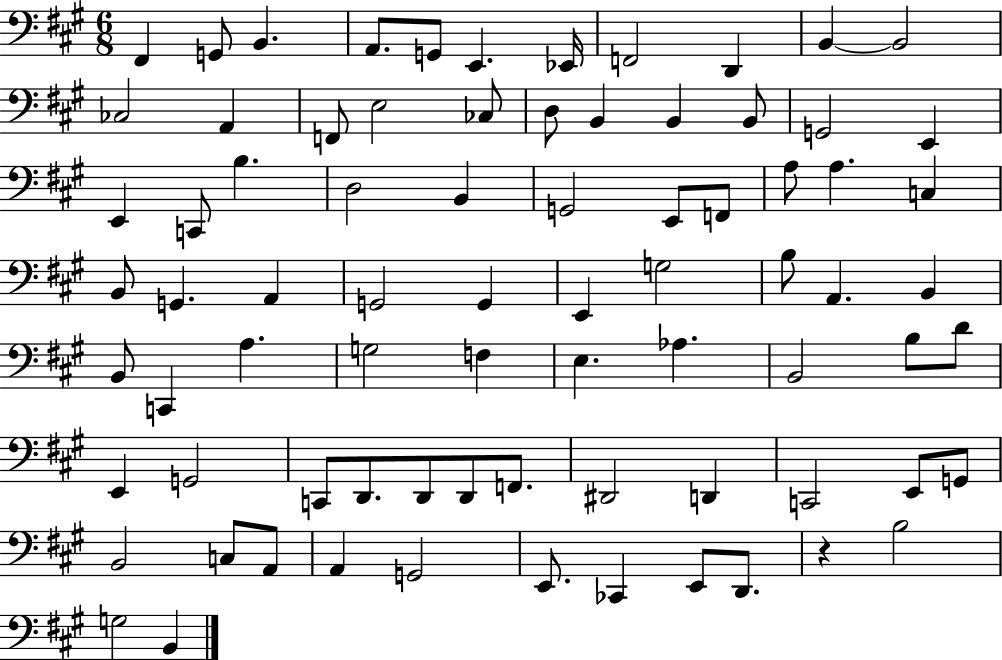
{
  \clef bass
  \numericTimeSignature
  \time 6/8
  \key a \major
  fis,4 g,8 b,4. | a,8. g,8 e,4. ees,16 | f,2 d,4 | b,4~ b,2 | \break ces2 a,4 | f,8 e2 ces8 | d8 b,4 b,4 b,8 | g,2 e,4 | \break e,4 c,8 b4. | d2 b,4 | g,2 e,8 f,8 | a8 a4. c4 | \break b,8 g,4. a,4 | g,2 g,4 | e,4 g2 | b8 a,4. b,4 | \break b,8 c,4 a4. | g2 f4 | e4. aes4. | b,2 b8 d'8 | \break e,4 g,2 | c,8 d,8. d,8 d,8 f,8. | dis,2 d,4 | c,2 e,8 g,8 | \break b,2 c8 a,8 | a,4 g,2 | e,8. ces,4 e,8 d,8. | r4 b2 | \break g2 b,4 | \bar "|."
}